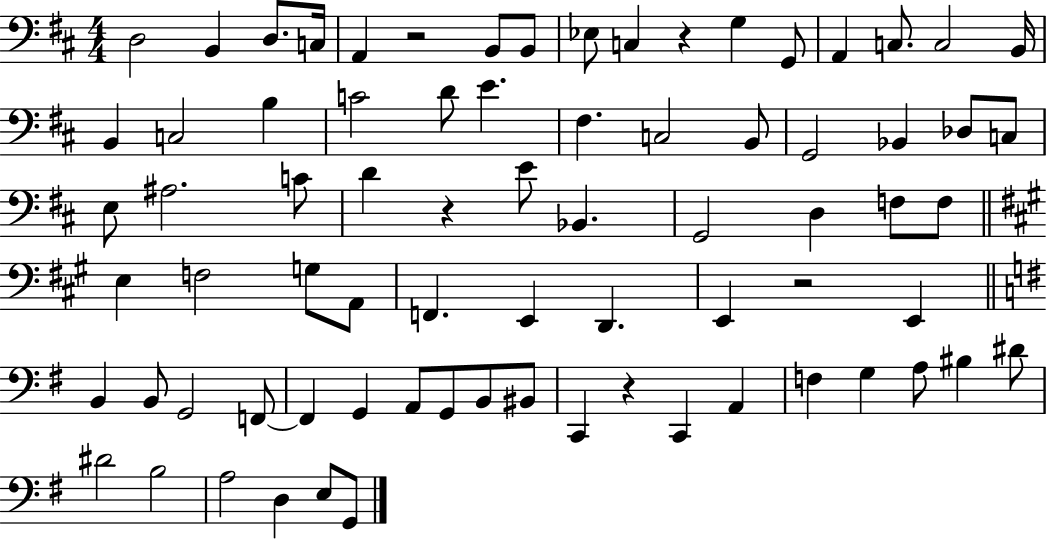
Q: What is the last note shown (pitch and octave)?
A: G2